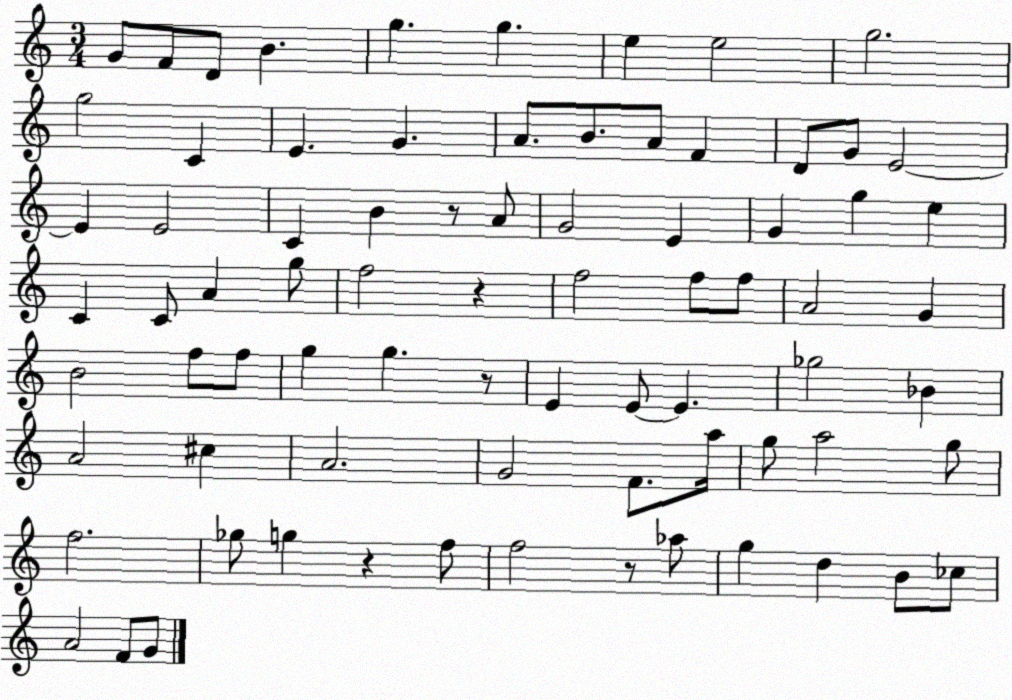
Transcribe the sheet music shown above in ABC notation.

X:1
T:
M:3/4
L:1/8
K:C
G F D B3 | g3 g3 | e2 e4 | g6 |
g4 C2 | E3 G3 | A3/2 B3/2 A F2 | D G E4- |
E2 E4 | C2 B2 z A | G4 E2 | G2 g2 e2 |
C2 C A2 g | f4 z2 | f4 f f | A4 G2 |
B4 f f | g2 g3 z | E2 E- E3 | _g4 _B2 |
A4 ^c2 | A6 | G4 F3/2 a/2 | g a4 g |
f6 | _g =g2 z2 f | f4 z _a | g2 d2 B _c |
A4 F G |]